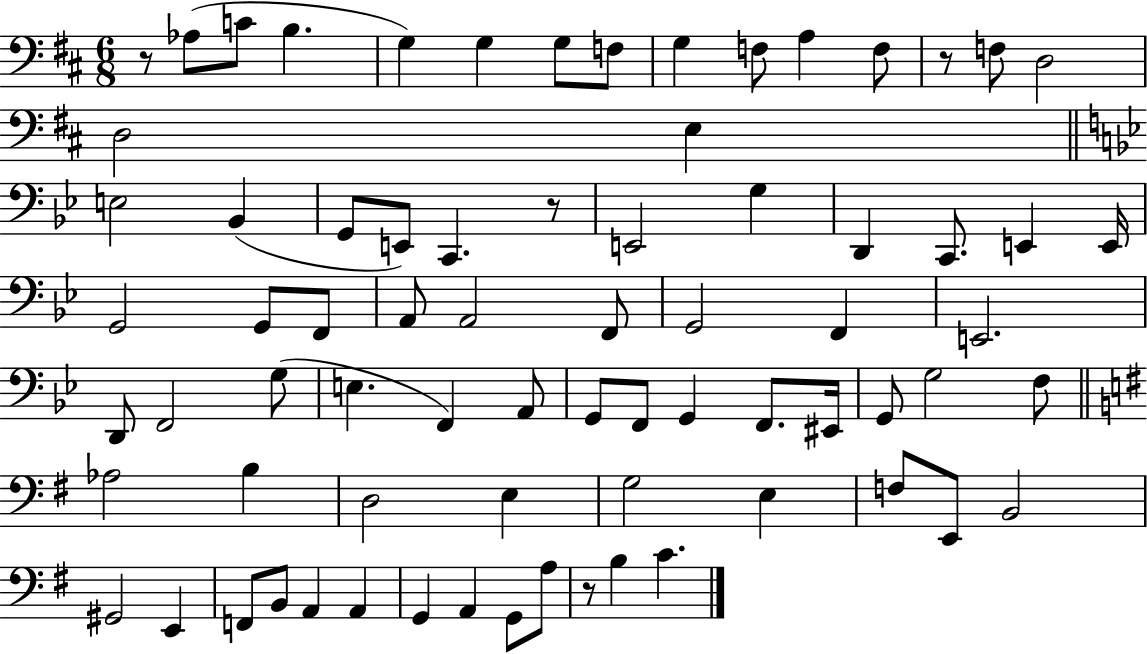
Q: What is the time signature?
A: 6/8